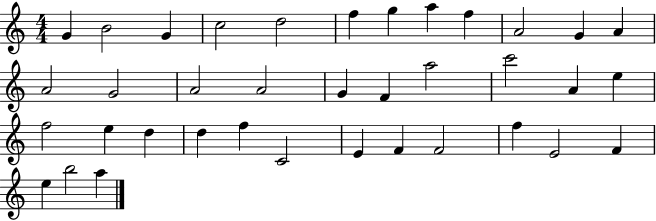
X:1
T:
M:4/4
L:1/8
K:C
G2 B4 G2 | c4 d4 | f2 g2 a2 f2 | A4 G2 A2 |
A4 G4 | A4 A4 | G2 F2 a4 | c'4 A2 e2 |
f4 e2 d2 | d2 f2 C4 | E2 F2 F4 | f2 E4 F2 |
e2 b4 a2 |]